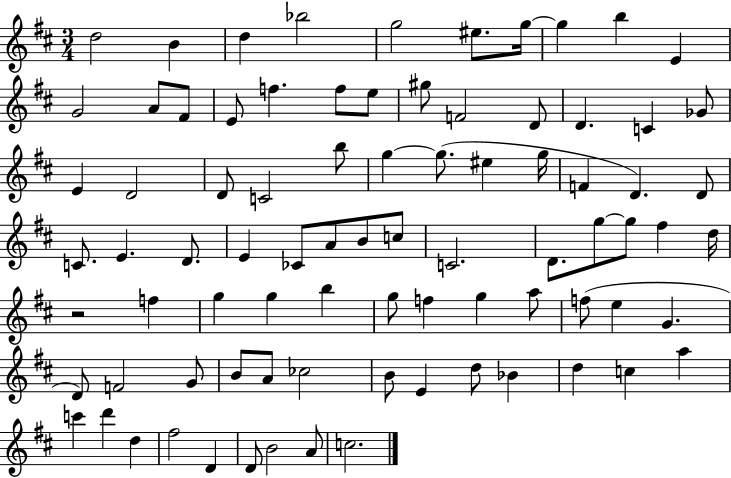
X:1
T:
M:3/4
L:1/8
K:D
d4 B2 | d2 _b4 | g4 ^e3/2 g/2- | g2 b2 E2 |
G4 A F | E =f3 =f e | ^g =F4 D | D3 =C2 _G |
E2 D4 | D =C4 b | g2- (g3/2 ^e2 g/2 | =F2 D3) D |
=C3/2 E3 D3/2 | E2 _C A B =c | =C6 | D3/2 g- g f2 d/2 |
z4 =f2 | g2 g2 b2 | g =f2 g2 a | (=f e2 G3 |
D) =F4 G | B A _c4 | B E2 d _B2 | d2 =c2 a2 |
=c'2 d'2 d2 | f4 D2 | D B4 A | =c6 |]